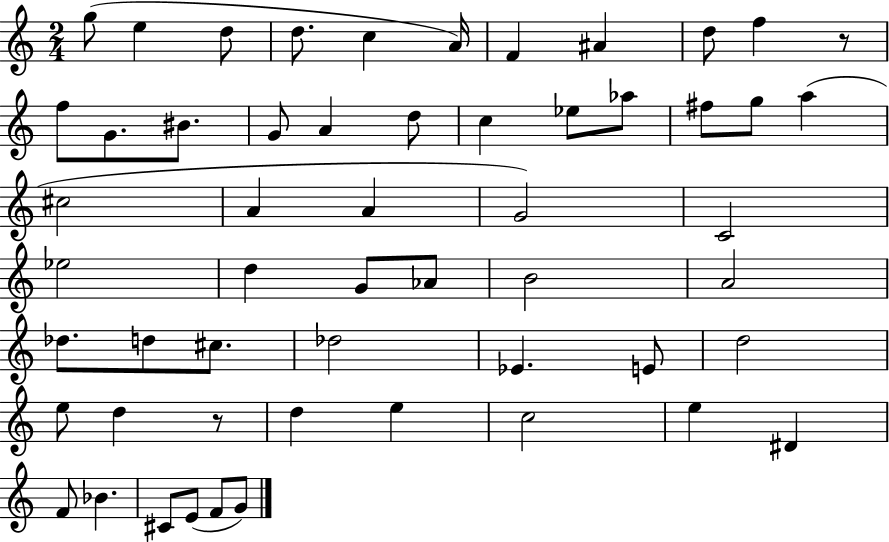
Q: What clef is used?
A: treble